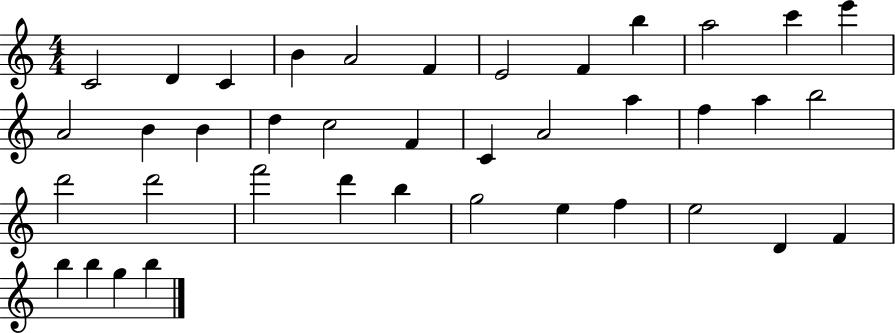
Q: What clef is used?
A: treble